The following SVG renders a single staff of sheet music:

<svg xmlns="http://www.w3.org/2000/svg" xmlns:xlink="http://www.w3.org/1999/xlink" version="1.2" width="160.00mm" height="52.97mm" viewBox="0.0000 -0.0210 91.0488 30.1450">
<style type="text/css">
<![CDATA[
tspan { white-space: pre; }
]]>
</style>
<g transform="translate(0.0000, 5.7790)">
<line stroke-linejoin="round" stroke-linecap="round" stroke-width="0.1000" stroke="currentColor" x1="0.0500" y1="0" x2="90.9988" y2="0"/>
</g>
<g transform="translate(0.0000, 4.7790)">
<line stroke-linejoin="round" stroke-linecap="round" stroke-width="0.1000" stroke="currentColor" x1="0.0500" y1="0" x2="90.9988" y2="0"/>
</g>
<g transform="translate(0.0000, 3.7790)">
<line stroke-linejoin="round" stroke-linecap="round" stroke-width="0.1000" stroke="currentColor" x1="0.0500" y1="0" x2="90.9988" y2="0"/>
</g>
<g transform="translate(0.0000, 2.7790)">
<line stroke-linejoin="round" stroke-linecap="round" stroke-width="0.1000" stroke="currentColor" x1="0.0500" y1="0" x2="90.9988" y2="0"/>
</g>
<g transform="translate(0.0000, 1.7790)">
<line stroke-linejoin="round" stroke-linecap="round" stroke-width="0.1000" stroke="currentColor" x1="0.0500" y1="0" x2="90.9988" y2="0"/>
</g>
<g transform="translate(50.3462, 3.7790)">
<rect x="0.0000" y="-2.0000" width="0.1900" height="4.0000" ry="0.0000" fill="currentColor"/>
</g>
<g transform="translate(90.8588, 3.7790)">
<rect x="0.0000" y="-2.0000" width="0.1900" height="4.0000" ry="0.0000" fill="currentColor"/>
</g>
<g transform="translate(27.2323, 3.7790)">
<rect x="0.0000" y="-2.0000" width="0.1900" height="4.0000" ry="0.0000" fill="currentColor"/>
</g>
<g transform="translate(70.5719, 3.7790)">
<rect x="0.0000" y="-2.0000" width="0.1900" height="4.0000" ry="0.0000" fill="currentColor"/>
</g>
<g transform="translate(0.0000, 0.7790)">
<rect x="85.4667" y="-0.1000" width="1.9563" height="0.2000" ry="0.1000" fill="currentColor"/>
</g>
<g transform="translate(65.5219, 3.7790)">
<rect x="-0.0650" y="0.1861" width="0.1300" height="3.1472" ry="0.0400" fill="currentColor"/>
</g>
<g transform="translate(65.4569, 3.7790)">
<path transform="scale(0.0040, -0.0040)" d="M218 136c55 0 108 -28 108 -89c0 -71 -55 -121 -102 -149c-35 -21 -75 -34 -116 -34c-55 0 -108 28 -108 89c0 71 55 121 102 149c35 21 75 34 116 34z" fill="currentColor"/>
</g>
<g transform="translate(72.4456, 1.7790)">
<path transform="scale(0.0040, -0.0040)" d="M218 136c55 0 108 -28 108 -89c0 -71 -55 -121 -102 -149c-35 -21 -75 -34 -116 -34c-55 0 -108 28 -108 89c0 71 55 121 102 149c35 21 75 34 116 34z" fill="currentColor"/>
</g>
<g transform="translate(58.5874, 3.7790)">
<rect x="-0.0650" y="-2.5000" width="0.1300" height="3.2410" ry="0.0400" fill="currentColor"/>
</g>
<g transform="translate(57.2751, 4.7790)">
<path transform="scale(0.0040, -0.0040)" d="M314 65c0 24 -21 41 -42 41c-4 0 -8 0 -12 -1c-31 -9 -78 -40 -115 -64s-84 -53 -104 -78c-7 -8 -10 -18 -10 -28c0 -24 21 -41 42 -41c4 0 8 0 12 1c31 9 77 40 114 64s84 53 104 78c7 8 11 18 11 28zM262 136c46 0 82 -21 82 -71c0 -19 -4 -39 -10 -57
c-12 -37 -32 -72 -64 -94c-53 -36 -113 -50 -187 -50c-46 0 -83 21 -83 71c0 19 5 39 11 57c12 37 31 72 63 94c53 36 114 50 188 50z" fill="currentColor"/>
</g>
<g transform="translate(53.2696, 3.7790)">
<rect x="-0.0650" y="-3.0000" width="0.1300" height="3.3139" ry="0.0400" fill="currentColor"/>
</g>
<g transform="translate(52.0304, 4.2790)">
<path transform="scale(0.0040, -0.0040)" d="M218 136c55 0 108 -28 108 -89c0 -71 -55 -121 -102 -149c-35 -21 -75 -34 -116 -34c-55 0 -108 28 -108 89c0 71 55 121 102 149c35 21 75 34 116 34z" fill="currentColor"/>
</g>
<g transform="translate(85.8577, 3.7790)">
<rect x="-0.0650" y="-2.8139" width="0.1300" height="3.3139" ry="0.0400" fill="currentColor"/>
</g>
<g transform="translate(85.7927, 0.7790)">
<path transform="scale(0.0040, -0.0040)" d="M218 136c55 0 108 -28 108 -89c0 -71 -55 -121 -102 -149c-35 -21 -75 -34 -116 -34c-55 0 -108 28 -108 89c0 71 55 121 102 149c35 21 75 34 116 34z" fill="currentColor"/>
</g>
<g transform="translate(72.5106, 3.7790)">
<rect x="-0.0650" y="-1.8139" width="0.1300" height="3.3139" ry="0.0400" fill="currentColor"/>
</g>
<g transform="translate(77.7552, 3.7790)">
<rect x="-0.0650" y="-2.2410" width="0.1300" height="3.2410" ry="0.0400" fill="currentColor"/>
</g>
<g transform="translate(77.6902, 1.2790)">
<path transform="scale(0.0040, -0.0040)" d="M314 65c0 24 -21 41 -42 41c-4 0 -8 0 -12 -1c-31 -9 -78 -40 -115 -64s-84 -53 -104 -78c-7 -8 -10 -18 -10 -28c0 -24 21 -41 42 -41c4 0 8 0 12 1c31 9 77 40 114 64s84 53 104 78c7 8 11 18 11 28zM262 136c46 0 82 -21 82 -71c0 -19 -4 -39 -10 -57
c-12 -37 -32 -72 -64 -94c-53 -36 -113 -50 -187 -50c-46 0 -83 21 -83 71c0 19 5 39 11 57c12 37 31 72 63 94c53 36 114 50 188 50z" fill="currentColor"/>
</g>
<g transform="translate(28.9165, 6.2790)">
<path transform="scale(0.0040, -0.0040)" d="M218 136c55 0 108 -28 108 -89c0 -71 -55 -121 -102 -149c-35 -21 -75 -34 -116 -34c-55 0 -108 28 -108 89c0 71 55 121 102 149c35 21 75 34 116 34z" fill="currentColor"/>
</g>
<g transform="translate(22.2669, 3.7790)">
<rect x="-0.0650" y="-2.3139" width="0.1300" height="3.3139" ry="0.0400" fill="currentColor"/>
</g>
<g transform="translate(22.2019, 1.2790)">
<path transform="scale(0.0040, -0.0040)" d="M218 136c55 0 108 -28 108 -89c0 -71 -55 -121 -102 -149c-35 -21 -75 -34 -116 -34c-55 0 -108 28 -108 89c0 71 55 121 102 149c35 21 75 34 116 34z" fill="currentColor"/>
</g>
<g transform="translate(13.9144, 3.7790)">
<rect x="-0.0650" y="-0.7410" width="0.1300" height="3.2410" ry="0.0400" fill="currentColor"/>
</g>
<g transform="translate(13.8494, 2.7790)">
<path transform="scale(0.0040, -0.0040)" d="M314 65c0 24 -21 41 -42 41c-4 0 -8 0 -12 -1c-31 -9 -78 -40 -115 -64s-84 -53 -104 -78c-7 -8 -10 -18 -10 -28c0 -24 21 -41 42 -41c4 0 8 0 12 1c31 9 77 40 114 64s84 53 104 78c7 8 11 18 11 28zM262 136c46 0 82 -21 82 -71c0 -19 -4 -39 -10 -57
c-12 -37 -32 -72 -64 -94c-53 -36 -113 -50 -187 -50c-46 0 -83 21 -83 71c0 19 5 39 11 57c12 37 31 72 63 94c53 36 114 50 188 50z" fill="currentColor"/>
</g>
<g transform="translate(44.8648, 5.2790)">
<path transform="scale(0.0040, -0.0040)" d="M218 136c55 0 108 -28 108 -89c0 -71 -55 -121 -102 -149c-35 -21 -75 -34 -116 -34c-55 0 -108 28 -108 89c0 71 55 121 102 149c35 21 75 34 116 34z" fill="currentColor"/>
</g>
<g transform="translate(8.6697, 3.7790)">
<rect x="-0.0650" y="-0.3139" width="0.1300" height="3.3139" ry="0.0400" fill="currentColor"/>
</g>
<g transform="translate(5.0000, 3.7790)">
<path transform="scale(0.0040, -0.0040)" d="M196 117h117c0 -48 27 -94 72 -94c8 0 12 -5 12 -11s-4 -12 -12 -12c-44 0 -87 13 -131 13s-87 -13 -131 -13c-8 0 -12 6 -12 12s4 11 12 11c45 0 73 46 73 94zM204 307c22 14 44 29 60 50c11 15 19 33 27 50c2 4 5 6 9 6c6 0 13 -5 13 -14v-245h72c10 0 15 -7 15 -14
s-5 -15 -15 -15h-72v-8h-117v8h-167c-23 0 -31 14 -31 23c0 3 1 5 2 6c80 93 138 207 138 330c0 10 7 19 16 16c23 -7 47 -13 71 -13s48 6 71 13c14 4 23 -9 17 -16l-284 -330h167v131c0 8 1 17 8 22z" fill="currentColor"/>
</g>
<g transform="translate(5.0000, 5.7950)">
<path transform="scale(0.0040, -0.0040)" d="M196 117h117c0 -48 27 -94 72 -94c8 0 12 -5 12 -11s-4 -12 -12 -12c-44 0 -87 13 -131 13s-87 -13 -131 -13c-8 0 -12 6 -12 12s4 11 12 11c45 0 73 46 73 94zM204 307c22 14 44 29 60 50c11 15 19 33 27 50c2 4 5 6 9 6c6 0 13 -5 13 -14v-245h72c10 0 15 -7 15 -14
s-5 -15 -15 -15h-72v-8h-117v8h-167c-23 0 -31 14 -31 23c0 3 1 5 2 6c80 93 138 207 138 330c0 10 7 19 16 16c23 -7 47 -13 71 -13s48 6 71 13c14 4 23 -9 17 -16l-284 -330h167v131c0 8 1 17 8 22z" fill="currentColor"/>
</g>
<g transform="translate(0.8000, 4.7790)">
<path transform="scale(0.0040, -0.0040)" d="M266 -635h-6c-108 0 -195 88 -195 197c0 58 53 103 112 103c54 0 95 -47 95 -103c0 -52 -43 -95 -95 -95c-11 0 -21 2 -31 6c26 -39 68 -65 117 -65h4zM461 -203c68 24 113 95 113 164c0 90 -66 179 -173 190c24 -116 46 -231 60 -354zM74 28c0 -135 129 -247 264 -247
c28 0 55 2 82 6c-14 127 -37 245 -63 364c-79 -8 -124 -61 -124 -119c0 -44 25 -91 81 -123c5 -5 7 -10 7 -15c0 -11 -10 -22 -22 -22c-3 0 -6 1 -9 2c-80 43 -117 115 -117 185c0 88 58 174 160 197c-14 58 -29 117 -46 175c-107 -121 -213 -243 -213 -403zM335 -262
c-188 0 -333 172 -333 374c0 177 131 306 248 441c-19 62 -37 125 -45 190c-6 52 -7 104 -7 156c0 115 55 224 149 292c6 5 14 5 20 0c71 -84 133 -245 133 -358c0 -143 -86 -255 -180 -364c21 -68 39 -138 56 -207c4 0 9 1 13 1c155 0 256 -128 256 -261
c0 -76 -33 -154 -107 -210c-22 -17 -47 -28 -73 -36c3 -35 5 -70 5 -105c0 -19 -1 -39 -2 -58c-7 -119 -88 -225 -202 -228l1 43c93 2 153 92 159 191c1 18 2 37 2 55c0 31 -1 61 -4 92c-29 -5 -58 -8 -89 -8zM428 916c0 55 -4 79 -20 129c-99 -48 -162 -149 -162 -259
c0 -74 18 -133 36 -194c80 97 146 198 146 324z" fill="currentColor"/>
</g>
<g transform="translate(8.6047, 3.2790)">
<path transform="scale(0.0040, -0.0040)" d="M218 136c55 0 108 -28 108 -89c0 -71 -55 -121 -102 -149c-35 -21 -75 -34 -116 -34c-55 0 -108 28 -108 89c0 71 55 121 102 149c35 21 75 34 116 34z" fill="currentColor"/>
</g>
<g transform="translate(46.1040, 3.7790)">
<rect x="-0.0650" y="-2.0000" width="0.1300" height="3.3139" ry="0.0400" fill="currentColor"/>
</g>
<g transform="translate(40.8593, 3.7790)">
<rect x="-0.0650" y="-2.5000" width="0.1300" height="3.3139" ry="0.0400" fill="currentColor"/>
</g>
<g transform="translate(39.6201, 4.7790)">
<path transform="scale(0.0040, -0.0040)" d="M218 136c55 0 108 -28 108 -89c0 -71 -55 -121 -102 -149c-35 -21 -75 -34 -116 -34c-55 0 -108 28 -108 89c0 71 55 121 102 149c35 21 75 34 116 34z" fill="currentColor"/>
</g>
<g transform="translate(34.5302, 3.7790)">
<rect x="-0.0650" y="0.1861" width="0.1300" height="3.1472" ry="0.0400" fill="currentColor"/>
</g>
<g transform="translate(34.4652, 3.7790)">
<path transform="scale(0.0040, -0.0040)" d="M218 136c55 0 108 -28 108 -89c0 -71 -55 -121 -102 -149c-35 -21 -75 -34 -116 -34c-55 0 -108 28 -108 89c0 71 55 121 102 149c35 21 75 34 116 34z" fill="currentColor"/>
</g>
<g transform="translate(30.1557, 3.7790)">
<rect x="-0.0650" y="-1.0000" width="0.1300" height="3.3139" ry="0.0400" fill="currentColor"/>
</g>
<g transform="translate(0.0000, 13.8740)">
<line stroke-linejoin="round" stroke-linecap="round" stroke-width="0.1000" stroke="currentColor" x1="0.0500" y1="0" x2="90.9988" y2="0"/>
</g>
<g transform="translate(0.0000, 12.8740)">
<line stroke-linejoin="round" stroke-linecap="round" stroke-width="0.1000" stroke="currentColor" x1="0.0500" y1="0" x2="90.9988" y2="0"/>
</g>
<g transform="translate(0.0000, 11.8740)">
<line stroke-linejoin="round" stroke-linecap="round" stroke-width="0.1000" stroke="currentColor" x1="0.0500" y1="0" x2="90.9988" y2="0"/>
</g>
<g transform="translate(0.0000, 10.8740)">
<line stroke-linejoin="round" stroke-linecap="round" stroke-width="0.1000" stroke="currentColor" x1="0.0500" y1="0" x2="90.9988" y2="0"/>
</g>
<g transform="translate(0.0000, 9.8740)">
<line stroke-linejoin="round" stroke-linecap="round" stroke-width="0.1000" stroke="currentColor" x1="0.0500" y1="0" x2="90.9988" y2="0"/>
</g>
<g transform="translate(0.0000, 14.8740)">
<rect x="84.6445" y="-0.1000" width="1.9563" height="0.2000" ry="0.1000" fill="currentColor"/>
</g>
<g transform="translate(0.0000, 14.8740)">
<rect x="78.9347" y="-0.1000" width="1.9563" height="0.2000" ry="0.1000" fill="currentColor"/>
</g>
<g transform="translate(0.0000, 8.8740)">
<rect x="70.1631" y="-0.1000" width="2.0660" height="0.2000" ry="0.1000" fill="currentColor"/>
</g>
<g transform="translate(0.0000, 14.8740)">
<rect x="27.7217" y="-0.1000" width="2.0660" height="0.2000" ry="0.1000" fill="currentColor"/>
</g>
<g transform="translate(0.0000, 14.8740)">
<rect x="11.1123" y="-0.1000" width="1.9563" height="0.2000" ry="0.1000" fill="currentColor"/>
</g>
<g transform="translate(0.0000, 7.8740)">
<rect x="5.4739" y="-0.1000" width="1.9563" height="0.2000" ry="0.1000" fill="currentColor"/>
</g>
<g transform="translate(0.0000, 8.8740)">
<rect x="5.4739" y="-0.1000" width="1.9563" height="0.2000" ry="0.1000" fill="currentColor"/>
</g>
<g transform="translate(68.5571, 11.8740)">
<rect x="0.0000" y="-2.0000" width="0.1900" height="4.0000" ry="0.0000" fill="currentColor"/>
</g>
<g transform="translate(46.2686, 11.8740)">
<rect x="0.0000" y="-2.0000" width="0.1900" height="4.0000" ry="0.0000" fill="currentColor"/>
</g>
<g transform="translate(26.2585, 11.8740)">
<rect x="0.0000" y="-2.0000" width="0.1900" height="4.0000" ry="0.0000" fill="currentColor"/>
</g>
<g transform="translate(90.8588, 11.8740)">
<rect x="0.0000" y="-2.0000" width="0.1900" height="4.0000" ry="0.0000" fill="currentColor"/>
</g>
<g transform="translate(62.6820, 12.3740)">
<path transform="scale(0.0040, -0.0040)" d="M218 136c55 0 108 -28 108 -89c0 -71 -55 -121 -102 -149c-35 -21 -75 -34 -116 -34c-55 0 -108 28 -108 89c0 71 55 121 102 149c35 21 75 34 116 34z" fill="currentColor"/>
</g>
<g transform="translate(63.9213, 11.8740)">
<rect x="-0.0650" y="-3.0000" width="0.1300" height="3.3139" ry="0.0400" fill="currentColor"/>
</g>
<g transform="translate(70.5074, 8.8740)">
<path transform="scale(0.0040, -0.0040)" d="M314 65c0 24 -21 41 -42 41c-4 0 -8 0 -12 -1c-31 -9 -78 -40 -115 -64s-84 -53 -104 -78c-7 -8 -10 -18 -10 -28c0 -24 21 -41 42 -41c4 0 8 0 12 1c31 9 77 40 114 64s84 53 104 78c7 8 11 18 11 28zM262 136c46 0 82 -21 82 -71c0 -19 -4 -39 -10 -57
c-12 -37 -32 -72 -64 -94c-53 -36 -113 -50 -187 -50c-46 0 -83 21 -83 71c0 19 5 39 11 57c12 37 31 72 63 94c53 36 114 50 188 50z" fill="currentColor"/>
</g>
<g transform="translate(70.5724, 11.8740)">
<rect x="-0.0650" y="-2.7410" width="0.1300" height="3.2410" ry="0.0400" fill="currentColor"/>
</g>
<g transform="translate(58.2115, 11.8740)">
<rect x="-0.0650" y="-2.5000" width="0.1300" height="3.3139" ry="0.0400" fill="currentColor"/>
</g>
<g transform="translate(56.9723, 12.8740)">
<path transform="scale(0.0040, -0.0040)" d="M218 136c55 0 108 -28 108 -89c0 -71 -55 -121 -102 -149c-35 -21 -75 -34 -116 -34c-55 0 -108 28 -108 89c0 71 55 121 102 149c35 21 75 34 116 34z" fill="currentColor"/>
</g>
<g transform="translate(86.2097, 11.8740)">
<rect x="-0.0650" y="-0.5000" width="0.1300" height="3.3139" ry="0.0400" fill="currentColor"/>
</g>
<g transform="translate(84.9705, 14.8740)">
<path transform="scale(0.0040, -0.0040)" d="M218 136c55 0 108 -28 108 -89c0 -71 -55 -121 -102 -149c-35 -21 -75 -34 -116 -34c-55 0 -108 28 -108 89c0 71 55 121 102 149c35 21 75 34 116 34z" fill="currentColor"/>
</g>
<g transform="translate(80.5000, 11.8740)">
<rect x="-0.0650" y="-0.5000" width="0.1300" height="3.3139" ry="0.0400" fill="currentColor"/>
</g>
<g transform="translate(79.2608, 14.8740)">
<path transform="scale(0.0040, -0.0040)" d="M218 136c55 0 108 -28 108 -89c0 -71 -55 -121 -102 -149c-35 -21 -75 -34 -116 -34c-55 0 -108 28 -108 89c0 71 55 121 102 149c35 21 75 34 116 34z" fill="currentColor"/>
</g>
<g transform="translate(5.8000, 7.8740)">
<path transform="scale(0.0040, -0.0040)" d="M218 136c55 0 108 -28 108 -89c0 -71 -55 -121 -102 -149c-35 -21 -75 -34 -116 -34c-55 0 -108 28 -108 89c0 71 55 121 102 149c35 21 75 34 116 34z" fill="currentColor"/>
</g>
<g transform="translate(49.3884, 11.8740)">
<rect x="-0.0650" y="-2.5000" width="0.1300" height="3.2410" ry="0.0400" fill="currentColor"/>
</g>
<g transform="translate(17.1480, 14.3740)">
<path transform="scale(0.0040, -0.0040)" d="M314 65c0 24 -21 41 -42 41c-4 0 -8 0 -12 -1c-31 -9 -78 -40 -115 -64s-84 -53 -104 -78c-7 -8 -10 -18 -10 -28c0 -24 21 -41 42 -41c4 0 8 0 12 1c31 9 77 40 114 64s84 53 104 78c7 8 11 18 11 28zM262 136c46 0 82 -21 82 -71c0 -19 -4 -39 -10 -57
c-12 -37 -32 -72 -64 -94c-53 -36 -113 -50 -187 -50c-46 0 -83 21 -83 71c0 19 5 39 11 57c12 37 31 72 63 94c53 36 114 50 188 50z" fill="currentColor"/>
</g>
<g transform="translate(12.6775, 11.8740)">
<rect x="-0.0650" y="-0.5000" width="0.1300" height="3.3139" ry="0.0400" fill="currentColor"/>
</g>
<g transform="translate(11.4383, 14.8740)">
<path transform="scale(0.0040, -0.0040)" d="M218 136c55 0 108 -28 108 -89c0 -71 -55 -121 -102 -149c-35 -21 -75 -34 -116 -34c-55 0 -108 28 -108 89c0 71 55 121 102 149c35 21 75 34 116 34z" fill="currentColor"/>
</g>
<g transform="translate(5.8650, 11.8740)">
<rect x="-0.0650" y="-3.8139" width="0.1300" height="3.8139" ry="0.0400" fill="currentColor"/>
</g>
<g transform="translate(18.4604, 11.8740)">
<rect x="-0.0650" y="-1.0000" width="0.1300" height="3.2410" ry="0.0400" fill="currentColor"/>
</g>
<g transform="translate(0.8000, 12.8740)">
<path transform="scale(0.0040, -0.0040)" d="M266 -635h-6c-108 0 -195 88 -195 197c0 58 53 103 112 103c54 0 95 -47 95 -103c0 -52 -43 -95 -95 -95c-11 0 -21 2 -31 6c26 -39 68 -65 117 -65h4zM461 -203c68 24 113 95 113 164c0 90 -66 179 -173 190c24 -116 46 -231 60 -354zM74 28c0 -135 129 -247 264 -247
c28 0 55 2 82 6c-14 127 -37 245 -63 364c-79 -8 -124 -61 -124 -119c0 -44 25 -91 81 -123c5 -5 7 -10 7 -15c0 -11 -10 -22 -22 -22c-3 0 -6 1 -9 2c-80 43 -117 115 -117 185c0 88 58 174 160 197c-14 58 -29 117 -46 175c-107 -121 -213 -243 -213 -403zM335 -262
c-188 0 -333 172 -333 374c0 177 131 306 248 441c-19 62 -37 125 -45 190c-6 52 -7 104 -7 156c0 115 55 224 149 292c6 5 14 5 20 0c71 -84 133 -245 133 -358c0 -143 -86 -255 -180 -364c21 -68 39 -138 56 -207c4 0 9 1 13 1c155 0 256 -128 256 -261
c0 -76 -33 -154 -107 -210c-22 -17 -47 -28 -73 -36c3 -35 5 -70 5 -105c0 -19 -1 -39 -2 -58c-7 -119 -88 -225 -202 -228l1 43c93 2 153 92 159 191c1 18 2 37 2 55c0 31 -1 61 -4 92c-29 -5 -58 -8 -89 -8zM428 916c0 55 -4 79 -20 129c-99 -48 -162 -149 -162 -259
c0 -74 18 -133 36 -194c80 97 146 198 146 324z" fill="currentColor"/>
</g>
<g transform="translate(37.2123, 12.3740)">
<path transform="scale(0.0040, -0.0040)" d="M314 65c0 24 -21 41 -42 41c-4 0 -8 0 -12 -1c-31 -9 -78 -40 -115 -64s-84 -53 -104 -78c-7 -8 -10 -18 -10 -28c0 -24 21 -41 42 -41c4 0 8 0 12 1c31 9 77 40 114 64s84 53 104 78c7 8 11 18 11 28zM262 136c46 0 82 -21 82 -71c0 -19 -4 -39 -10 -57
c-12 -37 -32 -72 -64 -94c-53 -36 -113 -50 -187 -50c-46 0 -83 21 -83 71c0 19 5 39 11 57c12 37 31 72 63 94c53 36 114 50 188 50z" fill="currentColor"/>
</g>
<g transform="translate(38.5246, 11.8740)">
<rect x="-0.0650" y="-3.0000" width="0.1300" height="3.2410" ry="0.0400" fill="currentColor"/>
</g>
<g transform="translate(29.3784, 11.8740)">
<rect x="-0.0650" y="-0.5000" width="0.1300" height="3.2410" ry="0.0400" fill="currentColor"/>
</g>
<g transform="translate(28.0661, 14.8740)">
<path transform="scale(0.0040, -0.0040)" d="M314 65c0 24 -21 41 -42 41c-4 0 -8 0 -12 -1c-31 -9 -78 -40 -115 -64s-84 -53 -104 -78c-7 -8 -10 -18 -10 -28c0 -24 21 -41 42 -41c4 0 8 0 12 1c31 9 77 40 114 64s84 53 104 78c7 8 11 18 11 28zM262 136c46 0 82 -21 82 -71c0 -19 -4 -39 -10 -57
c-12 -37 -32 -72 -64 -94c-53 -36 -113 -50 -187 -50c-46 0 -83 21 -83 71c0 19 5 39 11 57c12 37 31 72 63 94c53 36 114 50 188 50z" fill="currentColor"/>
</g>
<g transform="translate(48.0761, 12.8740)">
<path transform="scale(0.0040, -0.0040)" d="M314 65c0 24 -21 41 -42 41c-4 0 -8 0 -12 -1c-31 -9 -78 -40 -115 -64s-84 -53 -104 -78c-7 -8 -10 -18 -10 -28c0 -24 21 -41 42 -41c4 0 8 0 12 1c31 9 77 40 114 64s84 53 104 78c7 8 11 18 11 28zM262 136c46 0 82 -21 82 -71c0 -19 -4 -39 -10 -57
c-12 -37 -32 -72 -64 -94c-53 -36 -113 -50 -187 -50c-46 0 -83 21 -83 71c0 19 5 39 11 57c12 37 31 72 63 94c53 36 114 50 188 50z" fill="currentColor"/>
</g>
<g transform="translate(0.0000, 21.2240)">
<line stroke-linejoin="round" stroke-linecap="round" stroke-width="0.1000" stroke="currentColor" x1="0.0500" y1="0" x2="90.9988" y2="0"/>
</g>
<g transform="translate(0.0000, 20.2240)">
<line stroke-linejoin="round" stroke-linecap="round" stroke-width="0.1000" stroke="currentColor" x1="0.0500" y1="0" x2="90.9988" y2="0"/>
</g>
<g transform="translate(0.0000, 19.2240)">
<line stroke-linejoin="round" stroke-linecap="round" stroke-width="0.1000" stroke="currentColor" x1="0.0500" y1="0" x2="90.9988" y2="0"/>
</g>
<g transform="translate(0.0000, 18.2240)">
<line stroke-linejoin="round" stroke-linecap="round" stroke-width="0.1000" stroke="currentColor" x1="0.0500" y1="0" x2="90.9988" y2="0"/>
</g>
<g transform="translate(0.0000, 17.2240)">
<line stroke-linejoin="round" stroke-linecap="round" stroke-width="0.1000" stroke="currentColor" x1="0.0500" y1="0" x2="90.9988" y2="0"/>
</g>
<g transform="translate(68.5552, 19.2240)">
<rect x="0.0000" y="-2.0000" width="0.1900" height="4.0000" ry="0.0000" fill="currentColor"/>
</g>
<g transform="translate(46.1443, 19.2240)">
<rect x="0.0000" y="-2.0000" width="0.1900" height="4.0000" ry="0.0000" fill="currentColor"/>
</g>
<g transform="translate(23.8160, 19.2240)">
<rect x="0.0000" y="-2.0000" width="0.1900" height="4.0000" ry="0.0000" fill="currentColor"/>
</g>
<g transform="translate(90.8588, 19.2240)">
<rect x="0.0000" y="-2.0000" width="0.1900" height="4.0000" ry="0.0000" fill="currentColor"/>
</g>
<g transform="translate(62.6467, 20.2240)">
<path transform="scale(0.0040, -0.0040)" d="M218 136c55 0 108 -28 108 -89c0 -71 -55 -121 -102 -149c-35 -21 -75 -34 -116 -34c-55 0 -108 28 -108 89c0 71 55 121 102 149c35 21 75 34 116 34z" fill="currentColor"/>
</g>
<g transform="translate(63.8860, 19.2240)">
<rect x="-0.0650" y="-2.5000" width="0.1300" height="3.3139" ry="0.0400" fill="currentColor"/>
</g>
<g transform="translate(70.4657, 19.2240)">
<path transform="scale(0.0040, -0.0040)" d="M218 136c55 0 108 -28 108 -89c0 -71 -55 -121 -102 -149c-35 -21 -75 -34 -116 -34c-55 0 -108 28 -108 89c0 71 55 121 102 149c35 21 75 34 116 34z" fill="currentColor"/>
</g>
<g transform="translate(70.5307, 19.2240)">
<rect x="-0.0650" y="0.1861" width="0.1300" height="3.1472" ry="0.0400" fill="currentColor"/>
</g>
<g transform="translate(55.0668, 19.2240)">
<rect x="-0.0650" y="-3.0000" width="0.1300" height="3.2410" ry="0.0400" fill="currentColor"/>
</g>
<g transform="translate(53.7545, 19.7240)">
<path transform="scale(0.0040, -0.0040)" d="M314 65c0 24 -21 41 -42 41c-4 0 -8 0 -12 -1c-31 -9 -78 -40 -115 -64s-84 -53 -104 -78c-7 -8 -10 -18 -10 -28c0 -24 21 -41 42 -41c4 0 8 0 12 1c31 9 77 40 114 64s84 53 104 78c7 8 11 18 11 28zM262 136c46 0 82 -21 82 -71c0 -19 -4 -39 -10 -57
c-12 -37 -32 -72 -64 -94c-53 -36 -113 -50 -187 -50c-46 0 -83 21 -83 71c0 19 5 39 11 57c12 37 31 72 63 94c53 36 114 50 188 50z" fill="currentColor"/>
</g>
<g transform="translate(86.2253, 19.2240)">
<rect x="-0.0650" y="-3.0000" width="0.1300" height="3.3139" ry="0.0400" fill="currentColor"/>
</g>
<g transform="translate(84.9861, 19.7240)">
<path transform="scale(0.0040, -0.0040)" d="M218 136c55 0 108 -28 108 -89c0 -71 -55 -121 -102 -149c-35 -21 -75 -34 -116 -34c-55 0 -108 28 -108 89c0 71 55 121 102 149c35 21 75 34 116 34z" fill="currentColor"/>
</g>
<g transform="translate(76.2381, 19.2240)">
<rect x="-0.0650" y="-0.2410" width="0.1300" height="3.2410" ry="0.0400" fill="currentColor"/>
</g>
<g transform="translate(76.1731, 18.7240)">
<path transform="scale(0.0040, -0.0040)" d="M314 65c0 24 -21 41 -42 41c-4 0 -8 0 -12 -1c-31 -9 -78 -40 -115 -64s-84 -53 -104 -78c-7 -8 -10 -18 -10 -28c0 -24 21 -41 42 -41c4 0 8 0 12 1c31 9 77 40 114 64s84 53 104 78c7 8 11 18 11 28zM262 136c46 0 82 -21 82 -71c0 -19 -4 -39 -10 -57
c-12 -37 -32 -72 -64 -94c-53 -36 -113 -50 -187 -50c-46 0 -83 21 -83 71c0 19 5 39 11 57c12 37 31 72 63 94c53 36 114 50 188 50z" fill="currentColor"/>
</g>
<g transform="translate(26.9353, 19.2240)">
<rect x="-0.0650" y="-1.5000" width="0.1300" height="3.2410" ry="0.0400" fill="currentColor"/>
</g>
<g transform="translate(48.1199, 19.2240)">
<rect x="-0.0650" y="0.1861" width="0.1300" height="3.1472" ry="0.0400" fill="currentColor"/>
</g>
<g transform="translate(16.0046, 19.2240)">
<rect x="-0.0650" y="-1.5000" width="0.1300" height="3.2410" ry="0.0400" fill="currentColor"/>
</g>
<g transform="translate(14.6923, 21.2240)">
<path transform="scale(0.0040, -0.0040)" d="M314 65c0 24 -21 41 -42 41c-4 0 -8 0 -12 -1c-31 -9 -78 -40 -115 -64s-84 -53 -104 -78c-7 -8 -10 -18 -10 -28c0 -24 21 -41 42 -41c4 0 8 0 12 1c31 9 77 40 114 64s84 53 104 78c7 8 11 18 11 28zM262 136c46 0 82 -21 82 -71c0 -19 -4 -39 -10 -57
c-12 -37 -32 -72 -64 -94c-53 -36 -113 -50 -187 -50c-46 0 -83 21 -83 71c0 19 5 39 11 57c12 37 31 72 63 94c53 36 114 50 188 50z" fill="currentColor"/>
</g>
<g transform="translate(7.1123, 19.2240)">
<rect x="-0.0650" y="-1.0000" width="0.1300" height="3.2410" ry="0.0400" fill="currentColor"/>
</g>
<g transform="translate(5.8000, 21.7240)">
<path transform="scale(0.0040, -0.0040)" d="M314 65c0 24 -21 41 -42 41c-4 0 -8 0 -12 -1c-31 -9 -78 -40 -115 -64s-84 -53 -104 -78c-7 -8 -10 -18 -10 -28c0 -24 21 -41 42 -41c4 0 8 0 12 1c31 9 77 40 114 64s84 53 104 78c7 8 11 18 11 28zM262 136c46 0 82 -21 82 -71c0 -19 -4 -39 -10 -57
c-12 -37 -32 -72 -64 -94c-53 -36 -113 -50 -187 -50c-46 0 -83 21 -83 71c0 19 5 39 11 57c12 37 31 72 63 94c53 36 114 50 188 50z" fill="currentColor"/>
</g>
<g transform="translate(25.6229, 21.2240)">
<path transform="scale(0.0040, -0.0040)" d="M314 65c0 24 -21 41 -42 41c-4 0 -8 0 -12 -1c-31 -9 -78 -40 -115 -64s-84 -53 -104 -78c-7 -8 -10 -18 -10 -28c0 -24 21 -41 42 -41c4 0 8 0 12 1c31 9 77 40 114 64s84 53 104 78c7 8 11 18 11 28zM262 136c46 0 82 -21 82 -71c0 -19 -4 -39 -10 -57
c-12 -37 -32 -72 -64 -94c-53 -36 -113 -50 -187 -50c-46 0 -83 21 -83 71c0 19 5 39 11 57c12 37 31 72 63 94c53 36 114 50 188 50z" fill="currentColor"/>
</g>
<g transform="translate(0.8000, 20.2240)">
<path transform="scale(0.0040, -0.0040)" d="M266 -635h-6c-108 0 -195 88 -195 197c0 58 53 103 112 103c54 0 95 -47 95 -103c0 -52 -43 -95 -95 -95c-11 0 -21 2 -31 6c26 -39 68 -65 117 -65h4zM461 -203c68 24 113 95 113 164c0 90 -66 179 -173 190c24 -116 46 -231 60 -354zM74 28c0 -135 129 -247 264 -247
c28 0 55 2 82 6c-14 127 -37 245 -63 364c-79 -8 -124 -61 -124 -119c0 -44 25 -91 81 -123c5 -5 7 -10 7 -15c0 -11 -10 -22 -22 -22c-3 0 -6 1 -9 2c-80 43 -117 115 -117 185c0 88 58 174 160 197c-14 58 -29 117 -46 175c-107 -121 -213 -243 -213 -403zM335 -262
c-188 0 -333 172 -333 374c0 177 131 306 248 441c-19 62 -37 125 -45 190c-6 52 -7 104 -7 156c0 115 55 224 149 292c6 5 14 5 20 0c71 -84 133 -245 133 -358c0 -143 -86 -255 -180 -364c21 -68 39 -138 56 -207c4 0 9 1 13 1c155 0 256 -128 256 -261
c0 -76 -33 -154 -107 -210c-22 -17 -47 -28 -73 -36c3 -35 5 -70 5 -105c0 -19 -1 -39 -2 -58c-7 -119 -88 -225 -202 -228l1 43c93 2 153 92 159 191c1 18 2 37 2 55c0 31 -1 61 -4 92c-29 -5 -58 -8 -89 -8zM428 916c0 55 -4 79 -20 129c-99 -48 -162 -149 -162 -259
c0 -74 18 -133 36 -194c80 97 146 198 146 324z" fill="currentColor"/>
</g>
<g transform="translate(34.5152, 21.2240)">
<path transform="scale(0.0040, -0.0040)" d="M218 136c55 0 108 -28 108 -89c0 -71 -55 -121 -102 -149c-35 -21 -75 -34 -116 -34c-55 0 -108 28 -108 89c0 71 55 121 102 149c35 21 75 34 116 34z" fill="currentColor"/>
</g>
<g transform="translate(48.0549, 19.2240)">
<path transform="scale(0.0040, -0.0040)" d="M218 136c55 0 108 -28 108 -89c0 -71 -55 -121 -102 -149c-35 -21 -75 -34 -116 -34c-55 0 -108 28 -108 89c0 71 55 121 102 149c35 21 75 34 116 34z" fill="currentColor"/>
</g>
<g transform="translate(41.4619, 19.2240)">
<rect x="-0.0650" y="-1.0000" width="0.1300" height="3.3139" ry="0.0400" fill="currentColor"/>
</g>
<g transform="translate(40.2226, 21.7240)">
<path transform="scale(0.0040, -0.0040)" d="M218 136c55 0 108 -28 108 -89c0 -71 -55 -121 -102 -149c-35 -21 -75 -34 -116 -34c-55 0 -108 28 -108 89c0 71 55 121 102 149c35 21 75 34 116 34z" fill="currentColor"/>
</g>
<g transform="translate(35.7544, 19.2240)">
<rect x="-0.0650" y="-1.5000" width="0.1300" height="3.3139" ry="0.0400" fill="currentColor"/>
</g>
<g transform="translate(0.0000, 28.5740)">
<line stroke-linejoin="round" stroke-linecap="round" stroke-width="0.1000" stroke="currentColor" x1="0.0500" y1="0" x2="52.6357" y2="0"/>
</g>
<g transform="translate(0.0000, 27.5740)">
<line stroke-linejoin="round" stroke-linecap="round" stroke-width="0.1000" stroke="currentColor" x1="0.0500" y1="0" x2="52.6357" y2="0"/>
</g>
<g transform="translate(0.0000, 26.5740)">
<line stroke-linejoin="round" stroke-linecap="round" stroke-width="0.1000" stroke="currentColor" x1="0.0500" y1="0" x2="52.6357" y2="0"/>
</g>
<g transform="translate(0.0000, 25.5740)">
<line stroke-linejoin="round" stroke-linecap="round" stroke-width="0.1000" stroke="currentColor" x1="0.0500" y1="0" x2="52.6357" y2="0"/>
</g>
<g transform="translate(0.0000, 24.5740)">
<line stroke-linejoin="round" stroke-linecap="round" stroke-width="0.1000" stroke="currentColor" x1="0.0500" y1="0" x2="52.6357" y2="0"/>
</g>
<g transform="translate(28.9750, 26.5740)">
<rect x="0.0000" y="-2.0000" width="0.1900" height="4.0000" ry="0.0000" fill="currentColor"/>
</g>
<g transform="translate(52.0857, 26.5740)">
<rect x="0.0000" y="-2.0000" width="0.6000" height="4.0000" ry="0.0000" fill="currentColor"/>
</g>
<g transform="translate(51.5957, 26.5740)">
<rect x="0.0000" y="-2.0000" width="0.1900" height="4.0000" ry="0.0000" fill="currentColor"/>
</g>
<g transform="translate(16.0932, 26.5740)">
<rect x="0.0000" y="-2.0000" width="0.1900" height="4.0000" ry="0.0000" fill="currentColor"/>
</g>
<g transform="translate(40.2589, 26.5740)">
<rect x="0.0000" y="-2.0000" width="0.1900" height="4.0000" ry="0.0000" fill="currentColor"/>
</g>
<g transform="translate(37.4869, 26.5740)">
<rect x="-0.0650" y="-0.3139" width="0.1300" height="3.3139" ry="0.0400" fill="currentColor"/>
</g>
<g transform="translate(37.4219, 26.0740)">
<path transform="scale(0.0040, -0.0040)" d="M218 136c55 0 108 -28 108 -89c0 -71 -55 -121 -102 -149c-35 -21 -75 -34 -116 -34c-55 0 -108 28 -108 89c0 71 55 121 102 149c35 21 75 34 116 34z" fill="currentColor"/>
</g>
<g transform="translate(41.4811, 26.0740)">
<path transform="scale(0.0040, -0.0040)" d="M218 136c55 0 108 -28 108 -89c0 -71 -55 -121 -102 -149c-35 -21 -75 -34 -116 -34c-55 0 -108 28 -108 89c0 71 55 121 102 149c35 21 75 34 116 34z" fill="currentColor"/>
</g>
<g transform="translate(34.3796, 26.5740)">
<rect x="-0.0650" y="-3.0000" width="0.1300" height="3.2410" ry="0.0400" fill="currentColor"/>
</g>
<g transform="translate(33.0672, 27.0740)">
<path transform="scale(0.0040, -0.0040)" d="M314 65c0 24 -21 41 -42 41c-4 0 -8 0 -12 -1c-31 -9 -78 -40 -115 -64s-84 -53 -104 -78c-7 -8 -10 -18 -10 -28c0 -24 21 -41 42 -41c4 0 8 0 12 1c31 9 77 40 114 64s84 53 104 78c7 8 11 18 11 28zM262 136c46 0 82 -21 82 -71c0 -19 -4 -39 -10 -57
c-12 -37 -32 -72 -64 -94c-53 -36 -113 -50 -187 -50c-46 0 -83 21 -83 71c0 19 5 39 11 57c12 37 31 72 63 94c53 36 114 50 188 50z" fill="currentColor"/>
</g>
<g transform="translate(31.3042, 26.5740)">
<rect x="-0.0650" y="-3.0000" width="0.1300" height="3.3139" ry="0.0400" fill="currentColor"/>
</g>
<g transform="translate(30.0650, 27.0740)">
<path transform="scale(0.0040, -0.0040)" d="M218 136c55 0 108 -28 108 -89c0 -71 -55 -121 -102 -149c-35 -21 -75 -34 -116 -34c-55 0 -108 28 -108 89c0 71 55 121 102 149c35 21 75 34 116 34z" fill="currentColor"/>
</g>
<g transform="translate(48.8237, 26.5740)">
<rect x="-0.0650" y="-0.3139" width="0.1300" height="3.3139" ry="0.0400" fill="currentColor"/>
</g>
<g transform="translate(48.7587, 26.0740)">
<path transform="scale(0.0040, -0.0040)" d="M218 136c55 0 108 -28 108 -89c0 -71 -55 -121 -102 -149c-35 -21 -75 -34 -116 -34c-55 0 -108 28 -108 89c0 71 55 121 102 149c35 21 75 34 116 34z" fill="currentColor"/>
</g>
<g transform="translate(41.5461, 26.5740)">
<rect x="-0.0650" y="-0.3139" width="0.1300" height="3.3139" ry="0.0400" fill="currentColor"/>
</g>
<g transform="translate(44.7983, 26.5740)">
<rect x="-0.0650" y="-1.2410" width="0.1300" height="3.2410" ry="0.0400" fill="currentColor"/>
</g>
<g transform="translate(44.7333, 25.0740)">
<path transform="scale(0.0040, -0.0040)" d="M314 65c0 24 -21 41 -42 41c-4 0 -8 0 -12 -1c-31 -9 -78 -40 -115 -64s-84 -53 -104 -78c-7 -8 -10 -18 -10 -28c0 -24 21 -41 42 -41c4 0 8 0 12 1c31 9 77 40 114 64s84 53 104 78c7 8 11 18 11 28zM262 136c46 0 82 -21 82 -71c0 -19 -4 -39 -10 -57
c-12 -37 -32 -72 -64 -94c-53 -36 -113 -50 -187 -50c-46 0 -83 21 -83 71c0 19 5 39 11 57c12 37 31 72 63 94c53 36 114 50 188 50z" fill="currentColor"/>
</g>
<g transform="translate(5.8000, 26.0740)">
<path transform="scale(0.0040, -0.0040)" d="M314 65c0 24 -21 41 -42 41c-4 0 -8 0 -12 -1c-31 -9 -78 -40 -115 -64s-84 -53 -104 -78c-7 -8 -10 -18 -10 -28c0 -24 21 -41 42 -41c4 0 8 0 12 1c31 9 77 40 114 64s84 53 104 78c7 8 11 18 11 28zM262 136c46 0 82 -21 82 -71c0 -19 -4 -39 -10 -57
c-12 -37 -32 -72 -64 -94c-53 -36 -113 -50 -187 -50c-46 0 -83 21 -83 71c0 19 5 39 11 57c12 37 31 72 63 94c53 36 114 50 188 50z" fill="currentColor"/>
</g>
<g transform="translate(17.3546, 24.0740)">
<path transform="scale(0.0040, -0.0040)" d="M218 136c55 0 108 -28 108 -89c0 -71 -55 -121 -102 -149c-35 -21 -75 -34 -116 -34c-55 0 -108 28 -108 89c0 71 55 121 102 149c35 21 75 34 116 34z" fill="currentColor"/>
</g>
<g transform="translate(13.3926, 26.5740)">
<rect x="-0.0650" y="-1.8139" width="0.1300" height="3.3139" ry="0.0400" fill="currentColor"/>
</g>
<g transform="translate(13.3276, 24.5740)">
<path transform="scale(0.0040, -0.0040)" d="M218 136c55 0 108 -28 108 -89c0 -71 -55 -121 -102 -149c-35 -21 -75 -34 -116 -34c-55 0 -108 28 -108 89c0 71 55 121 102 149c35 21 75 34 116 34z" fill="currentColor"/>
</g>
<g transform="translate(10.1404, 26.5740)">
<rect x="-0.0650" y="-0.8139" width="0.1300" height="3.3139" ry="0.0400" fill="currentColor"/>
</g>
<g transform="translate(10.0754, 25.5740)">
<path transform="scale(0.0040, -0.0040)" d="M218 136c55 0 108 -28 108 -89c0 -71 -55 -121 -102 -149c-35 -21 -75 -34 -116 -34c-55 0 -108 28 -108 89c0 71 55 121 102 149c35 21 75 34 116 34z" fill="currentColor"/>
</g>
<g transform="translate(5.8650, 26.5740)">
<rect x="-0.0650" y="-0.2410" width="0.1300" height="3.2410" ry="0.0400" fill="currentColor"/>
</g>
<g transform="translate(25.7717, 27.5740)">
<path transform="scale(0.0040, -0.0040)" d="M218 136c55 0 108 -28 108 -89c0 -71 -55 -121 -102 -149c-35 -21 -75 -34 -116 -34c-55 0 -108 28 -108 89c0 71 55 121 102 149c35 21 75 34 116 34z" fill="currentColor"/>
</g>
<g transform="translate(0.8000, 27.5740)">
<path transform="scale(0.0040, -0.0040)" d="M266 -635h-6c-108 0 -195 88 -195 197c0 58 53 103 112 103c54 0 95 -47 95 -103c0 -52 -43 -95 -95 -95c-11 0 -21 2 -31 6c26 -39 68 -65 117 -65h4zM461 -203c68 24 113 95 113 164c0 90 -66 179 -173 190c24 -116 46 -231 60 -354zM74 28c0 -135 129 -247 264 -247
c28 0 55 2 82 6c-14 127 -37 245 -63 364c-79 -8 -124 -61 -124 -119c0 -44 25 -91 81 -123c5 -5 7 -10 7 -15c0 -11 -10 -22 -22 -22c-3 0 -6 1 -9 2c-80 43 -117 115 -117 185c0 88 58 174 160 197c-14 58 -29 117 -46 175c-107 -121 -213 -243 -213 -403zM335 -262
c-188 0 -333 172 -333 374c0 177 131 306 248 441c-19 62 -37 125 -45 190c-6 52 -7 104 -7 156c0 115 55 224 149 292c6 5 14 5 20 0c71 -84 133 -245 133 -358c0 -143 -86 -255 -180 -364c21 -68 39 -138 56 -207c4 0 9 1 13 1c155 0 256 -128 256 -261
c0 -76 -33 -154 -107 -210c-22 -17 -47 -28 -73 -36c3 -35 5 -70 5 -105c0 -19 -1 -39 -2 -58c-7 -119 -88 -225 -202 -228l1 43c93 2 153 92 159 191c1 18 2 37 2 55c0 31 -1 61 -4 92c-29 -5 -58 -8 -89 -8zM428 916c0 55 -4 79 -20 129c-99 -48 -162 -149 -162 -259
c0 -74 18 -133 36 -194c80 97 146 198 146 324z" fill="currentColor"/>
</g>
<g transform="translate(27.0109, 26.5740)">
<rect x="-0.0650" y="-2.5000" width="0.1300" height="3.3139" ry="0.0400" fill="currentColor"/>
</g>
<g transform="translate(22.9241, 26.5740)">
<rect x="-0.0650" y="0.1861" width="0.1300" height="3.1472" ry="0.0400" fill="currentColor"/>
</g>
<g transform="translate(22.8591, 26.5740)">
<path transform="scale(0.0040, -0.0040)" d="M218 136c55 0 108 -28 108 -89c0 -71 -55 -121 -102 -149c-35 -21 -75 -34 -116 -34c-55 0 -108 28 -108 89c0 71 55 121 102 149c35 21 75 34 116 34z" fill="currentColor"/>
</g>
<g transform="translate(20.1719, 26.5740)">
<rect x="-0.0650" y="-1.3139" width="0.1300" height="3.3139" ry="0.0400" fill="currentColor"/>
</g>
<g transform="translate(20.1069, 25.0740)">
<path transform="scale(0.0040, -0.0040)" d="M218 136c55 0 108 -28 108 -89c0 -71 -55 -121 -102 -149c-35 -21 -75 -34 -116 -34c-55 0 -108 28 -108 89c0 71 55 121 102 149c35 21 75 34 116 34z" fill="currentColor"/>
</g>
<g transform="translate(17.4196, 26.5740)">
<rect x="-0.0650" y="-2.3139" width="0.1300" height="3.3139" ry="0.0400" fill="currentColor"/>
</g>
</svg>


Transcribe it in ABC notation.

X:1
T:
M:4/4
L:1/8
K:C
c2 d4 g2 | D2 B2 G2 F2 | A2 G4 B2 | f2 g4 a2 |
c'2 C2 D4 | C4 A4 | G4 G2 A2 | a4 C2 C2 |
D4 E4 | E4 E2 D2 | B2 A4 G2 | B2 c4 A2 |
c4 d2 f2 | g2 e2 B2 G2 | A2 A4 c2 | c2 e4 c2 |]